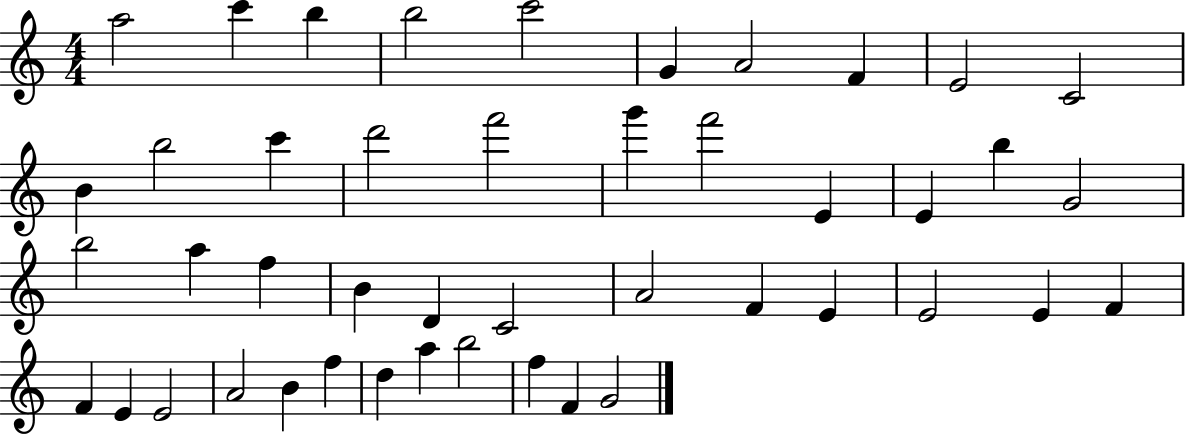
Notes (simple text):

A5/h C6/q B5/q B5/h C6/h G4/q A4/h F4/q E4/h C4/h B4/q B5/h C6/q D6/h F6/h G6/q F6/h E4/q E4/q B5/q G4/h B5/h A5/q F5/q B4/q D4/q C4/h A4/h F4/q E4/q E4/h E4/q F4/q F4/q E4/q E4/h A4/h B4/q F5/q D5/q A5/q B5/h F5/q F4/q G4/h